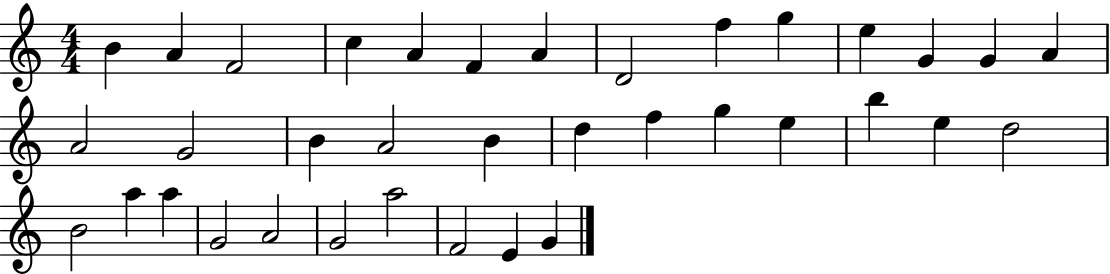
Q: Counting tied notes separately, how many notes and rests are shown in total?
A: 36